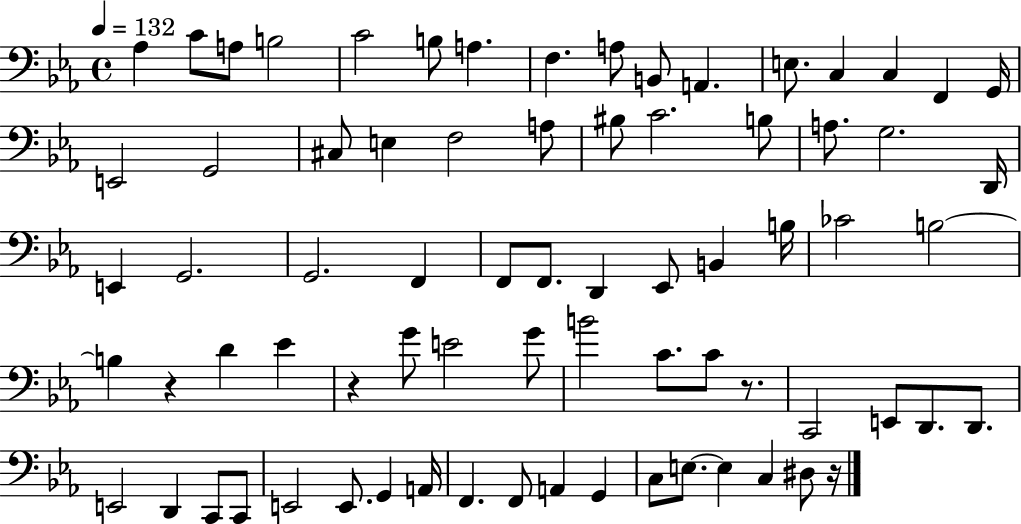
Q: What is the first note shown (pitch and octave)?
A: Ab3